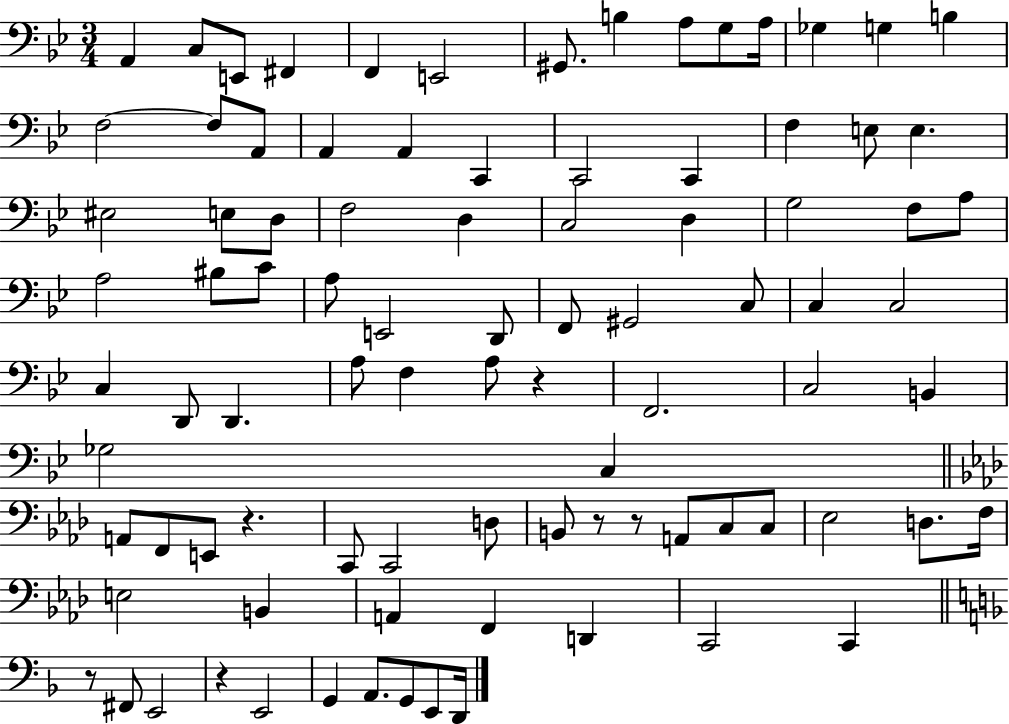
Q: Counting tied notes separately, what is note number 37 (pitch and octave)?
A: B#3